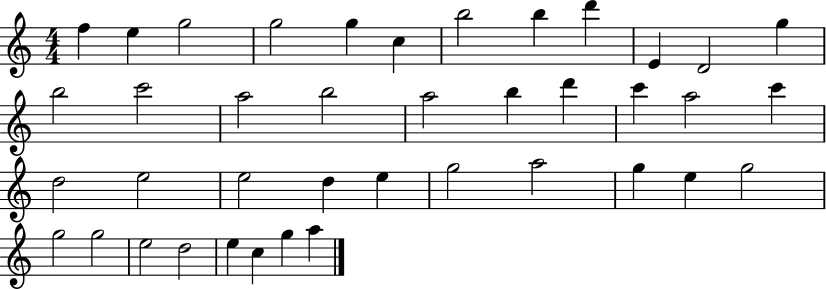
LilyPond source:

{
  \clef treble
  \numericTimeSignature
  \time 4/4
  \key c \major
  f''4 e''4 g''2 | g''2 g''4 c''4 | b''2 b''4 d'''4 | e'4 d'2 g''4 | \break b''2 c'''2 | a''2 b''2 | a''2 b''4 d'''4 | c'''4 a''2 c'''4 | \break d''2 e''2 | e''2 d''4 e''4 | g''2 a''2 | g''4 e''4 g''2 | \break g''2 g''2 | e''2 d''2 | e''4 c''4 g''4 a''4 | \bar "|."
}